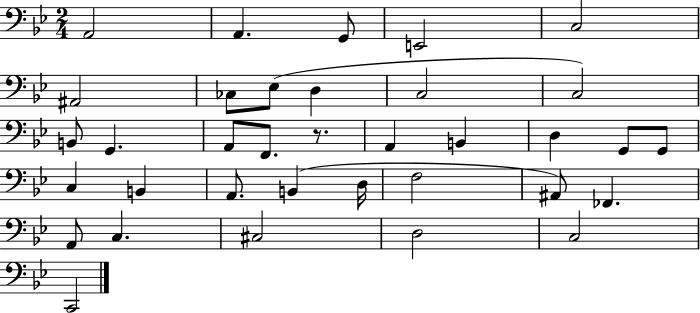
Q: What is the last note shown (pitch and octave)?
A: C2